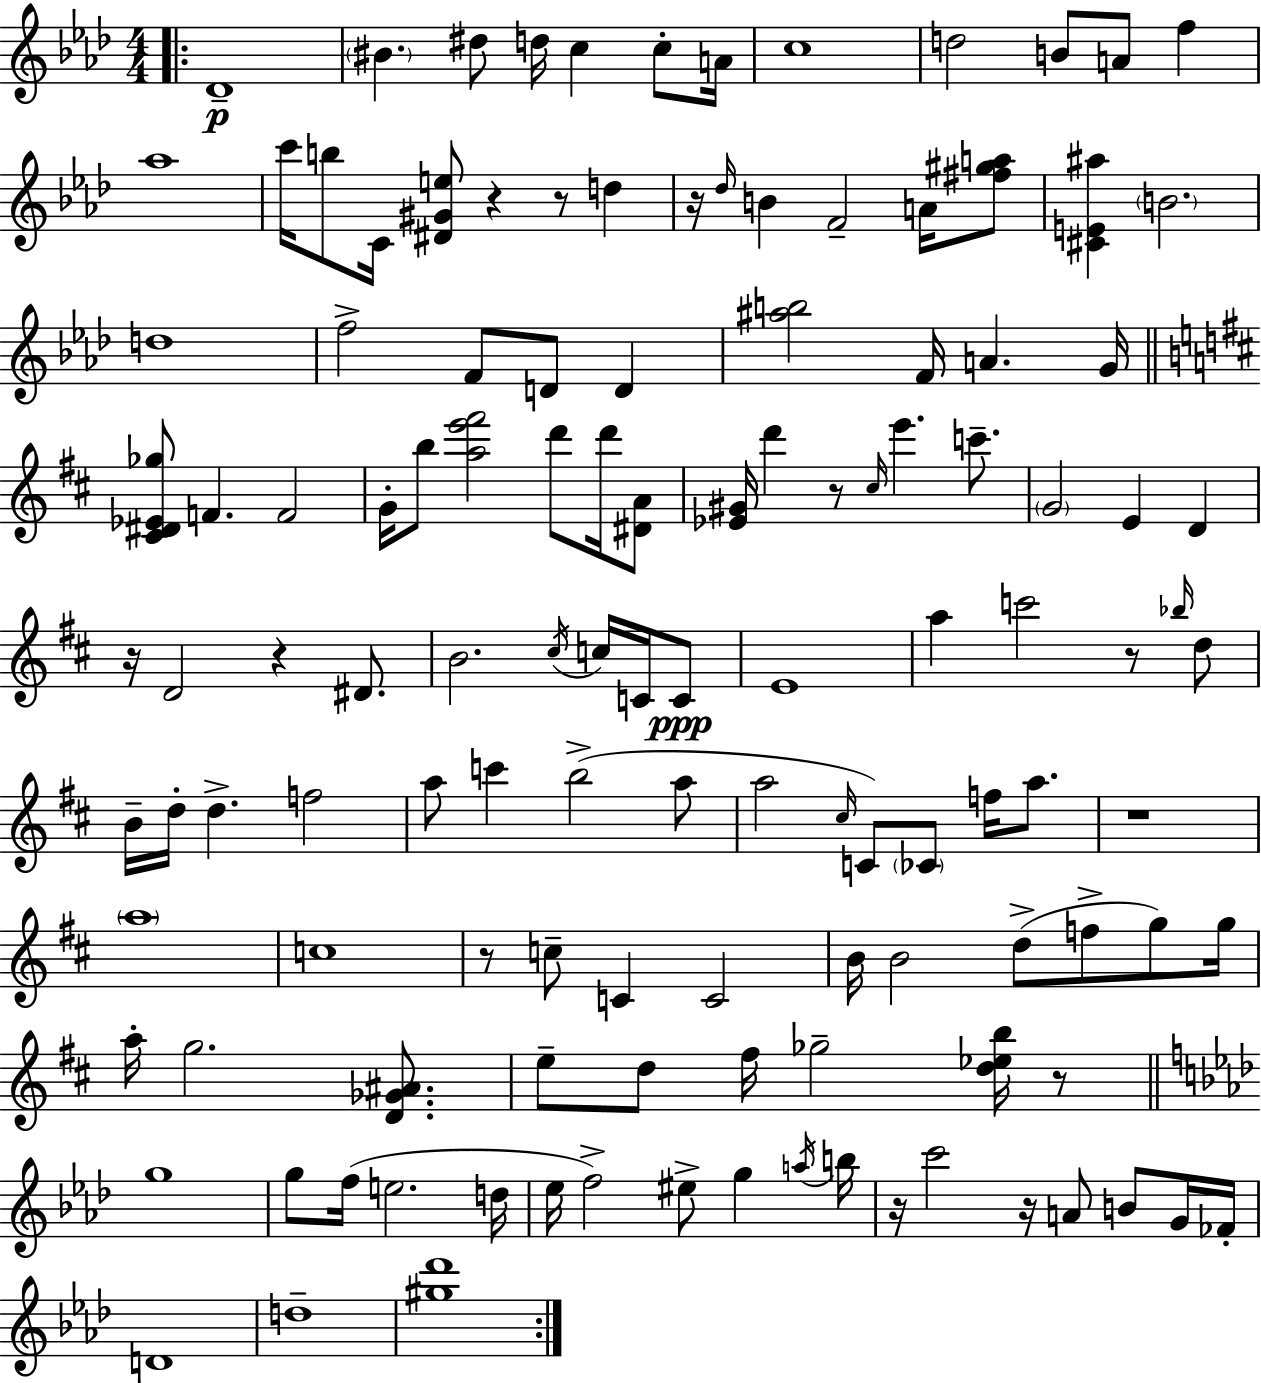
{
  \clef treble
  \numericTimeSignature
  \time 4/4
  \key aes \major
  \repeat volta 2 { \bar ".|:" des'1--\p | \parenthesize bis'4. dis''8 d''16 c''4 c''8-. a'16 | c''1 | d''2 b'8 a'8 f''4 | \break aes''1 | c'''16 b''8 c'16 <dis' gis' e''>8 r4 r8 d''4 | r16 \grace { des''16 } b'4 f'2-- a'16 <fis'' gis'' a''>8 | <cis' e' ais''>4 \parenthesize b'2. | \break d''1 | f''2-> f'8 d'8 d'4 | <ais'' b''>2 f'16 a'4. g'16 | \bar "||" \break \key b \minor <cis' dis' ees' ges''>8 f'4. f'2 | g'16-. b''8 <a'' e''' fis'''>2 d'''8 d'''16 <dis' a'>8 | <ees' gis'>16 d'''4 r8 \grace { cis''16 } e'''4. c'''8.-- | \parenthesize g'2 e'4 d'4 | \break r16 d'2 r4 dis'8. | b'2. \acciaccatura { cis''16 } c''16 c'16 c'8\ppp | e'1 | a''4 c'''2 r8 \grace { bes''16 } d''8 | \break b'16-- d''16-. d''4.-> f''2 | a''8 c'''4 b''2->( a''8 | a''2 \grace { cis''16 }) c'8 \parenthesize ces'8 f''16 a''8. | r1 | \break \parenthesize a''1 | c''1 | r8 c''8-- c'4 c'2 | b'16 b'2 d''8->( f''8-> g''8) g''16 | \break a''16-. g''2. <d' ges' ais'>8. | e''8-- d''8 fis''16 ges''2-- <d'' ees'' b''>16 r8 | \bar "||" \break \key f \minor g''1 | g''8 f''16( e''2. d''16 | ees''16 f''2->) eis''8-> g''4 \acciaccatura { a''16 } b''16 | r16 c'''2 r16 a'8 b'8 g'16 fes'16-. | \break d'1 | d''1-- | <gis'' des'''>1 | }
}